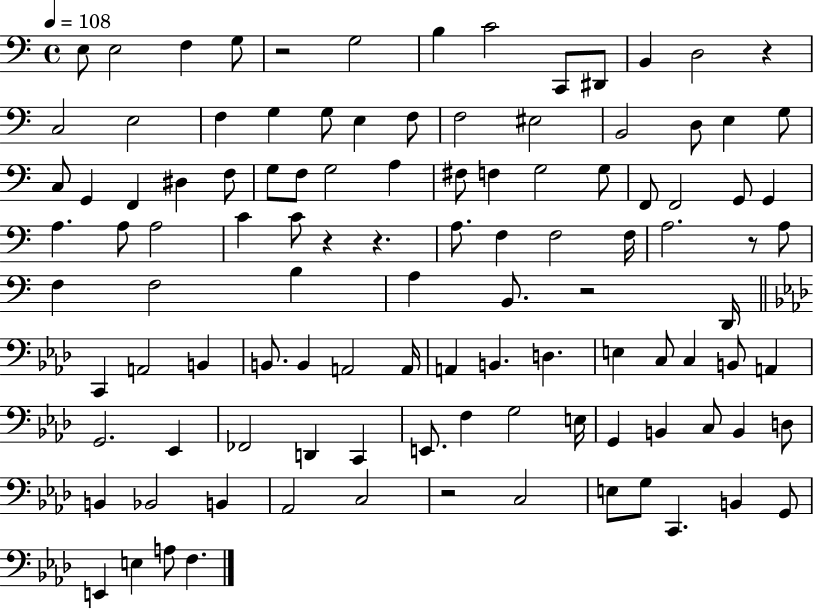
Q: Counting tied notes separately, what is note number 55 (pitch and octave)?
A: B3